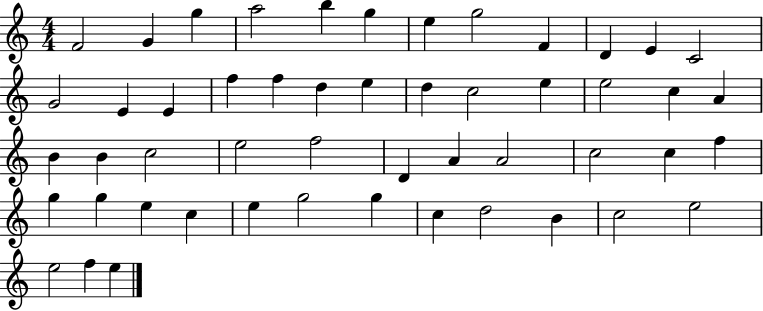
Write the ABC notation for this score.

X:1
T:
M:4/4
L:1/8
K:C
F4 G2 g2 | a4 b2 g2 | e2 g4 F2 | D2 E2 C4 |
G4 E2 E2 | f2 f2 d2 e2 | d2 c4 e2 | e4 c2 A2 |
B2 B2 c4 | e4 f4 | D2 A2 A4 | c4 c2 f2 |
g2 g2 e2 c2 | e2 g4 g2 | c2 d4 B2 | c4 e4 |
e4 f2 e2 |]